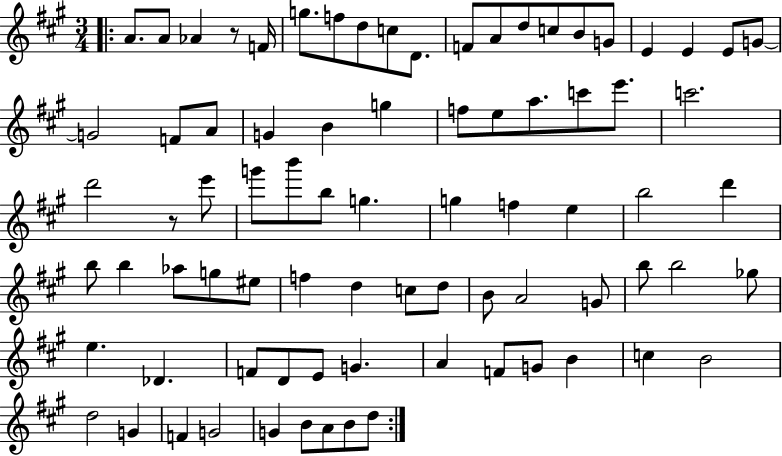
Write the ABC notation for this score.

X:1
T:
M:3/4
L:1/8
K:A
|: A3/2 A _A2 z =F/2 | =g3/2 =f d =c D3/2 | =F A d =c B =G | E2 E2 E =G- |
=G4 =F A | =G2 B2 =g2 | =f e a3/2 =c' e'3/2 | =c'6 |
d'4 z e' | =g' b' b =g3 | =g2 =f2 e2 | b4 d'2 |
b b2 _a =g ^e | =f2 d2 =c d | B A4 =G | b b4 _g |
e3 _D3 | =F D E =G3 | A2 =F =G B2 | =c2 B4 |
d4 =G2 | =F2 =G4 | =G2 B A B d :|